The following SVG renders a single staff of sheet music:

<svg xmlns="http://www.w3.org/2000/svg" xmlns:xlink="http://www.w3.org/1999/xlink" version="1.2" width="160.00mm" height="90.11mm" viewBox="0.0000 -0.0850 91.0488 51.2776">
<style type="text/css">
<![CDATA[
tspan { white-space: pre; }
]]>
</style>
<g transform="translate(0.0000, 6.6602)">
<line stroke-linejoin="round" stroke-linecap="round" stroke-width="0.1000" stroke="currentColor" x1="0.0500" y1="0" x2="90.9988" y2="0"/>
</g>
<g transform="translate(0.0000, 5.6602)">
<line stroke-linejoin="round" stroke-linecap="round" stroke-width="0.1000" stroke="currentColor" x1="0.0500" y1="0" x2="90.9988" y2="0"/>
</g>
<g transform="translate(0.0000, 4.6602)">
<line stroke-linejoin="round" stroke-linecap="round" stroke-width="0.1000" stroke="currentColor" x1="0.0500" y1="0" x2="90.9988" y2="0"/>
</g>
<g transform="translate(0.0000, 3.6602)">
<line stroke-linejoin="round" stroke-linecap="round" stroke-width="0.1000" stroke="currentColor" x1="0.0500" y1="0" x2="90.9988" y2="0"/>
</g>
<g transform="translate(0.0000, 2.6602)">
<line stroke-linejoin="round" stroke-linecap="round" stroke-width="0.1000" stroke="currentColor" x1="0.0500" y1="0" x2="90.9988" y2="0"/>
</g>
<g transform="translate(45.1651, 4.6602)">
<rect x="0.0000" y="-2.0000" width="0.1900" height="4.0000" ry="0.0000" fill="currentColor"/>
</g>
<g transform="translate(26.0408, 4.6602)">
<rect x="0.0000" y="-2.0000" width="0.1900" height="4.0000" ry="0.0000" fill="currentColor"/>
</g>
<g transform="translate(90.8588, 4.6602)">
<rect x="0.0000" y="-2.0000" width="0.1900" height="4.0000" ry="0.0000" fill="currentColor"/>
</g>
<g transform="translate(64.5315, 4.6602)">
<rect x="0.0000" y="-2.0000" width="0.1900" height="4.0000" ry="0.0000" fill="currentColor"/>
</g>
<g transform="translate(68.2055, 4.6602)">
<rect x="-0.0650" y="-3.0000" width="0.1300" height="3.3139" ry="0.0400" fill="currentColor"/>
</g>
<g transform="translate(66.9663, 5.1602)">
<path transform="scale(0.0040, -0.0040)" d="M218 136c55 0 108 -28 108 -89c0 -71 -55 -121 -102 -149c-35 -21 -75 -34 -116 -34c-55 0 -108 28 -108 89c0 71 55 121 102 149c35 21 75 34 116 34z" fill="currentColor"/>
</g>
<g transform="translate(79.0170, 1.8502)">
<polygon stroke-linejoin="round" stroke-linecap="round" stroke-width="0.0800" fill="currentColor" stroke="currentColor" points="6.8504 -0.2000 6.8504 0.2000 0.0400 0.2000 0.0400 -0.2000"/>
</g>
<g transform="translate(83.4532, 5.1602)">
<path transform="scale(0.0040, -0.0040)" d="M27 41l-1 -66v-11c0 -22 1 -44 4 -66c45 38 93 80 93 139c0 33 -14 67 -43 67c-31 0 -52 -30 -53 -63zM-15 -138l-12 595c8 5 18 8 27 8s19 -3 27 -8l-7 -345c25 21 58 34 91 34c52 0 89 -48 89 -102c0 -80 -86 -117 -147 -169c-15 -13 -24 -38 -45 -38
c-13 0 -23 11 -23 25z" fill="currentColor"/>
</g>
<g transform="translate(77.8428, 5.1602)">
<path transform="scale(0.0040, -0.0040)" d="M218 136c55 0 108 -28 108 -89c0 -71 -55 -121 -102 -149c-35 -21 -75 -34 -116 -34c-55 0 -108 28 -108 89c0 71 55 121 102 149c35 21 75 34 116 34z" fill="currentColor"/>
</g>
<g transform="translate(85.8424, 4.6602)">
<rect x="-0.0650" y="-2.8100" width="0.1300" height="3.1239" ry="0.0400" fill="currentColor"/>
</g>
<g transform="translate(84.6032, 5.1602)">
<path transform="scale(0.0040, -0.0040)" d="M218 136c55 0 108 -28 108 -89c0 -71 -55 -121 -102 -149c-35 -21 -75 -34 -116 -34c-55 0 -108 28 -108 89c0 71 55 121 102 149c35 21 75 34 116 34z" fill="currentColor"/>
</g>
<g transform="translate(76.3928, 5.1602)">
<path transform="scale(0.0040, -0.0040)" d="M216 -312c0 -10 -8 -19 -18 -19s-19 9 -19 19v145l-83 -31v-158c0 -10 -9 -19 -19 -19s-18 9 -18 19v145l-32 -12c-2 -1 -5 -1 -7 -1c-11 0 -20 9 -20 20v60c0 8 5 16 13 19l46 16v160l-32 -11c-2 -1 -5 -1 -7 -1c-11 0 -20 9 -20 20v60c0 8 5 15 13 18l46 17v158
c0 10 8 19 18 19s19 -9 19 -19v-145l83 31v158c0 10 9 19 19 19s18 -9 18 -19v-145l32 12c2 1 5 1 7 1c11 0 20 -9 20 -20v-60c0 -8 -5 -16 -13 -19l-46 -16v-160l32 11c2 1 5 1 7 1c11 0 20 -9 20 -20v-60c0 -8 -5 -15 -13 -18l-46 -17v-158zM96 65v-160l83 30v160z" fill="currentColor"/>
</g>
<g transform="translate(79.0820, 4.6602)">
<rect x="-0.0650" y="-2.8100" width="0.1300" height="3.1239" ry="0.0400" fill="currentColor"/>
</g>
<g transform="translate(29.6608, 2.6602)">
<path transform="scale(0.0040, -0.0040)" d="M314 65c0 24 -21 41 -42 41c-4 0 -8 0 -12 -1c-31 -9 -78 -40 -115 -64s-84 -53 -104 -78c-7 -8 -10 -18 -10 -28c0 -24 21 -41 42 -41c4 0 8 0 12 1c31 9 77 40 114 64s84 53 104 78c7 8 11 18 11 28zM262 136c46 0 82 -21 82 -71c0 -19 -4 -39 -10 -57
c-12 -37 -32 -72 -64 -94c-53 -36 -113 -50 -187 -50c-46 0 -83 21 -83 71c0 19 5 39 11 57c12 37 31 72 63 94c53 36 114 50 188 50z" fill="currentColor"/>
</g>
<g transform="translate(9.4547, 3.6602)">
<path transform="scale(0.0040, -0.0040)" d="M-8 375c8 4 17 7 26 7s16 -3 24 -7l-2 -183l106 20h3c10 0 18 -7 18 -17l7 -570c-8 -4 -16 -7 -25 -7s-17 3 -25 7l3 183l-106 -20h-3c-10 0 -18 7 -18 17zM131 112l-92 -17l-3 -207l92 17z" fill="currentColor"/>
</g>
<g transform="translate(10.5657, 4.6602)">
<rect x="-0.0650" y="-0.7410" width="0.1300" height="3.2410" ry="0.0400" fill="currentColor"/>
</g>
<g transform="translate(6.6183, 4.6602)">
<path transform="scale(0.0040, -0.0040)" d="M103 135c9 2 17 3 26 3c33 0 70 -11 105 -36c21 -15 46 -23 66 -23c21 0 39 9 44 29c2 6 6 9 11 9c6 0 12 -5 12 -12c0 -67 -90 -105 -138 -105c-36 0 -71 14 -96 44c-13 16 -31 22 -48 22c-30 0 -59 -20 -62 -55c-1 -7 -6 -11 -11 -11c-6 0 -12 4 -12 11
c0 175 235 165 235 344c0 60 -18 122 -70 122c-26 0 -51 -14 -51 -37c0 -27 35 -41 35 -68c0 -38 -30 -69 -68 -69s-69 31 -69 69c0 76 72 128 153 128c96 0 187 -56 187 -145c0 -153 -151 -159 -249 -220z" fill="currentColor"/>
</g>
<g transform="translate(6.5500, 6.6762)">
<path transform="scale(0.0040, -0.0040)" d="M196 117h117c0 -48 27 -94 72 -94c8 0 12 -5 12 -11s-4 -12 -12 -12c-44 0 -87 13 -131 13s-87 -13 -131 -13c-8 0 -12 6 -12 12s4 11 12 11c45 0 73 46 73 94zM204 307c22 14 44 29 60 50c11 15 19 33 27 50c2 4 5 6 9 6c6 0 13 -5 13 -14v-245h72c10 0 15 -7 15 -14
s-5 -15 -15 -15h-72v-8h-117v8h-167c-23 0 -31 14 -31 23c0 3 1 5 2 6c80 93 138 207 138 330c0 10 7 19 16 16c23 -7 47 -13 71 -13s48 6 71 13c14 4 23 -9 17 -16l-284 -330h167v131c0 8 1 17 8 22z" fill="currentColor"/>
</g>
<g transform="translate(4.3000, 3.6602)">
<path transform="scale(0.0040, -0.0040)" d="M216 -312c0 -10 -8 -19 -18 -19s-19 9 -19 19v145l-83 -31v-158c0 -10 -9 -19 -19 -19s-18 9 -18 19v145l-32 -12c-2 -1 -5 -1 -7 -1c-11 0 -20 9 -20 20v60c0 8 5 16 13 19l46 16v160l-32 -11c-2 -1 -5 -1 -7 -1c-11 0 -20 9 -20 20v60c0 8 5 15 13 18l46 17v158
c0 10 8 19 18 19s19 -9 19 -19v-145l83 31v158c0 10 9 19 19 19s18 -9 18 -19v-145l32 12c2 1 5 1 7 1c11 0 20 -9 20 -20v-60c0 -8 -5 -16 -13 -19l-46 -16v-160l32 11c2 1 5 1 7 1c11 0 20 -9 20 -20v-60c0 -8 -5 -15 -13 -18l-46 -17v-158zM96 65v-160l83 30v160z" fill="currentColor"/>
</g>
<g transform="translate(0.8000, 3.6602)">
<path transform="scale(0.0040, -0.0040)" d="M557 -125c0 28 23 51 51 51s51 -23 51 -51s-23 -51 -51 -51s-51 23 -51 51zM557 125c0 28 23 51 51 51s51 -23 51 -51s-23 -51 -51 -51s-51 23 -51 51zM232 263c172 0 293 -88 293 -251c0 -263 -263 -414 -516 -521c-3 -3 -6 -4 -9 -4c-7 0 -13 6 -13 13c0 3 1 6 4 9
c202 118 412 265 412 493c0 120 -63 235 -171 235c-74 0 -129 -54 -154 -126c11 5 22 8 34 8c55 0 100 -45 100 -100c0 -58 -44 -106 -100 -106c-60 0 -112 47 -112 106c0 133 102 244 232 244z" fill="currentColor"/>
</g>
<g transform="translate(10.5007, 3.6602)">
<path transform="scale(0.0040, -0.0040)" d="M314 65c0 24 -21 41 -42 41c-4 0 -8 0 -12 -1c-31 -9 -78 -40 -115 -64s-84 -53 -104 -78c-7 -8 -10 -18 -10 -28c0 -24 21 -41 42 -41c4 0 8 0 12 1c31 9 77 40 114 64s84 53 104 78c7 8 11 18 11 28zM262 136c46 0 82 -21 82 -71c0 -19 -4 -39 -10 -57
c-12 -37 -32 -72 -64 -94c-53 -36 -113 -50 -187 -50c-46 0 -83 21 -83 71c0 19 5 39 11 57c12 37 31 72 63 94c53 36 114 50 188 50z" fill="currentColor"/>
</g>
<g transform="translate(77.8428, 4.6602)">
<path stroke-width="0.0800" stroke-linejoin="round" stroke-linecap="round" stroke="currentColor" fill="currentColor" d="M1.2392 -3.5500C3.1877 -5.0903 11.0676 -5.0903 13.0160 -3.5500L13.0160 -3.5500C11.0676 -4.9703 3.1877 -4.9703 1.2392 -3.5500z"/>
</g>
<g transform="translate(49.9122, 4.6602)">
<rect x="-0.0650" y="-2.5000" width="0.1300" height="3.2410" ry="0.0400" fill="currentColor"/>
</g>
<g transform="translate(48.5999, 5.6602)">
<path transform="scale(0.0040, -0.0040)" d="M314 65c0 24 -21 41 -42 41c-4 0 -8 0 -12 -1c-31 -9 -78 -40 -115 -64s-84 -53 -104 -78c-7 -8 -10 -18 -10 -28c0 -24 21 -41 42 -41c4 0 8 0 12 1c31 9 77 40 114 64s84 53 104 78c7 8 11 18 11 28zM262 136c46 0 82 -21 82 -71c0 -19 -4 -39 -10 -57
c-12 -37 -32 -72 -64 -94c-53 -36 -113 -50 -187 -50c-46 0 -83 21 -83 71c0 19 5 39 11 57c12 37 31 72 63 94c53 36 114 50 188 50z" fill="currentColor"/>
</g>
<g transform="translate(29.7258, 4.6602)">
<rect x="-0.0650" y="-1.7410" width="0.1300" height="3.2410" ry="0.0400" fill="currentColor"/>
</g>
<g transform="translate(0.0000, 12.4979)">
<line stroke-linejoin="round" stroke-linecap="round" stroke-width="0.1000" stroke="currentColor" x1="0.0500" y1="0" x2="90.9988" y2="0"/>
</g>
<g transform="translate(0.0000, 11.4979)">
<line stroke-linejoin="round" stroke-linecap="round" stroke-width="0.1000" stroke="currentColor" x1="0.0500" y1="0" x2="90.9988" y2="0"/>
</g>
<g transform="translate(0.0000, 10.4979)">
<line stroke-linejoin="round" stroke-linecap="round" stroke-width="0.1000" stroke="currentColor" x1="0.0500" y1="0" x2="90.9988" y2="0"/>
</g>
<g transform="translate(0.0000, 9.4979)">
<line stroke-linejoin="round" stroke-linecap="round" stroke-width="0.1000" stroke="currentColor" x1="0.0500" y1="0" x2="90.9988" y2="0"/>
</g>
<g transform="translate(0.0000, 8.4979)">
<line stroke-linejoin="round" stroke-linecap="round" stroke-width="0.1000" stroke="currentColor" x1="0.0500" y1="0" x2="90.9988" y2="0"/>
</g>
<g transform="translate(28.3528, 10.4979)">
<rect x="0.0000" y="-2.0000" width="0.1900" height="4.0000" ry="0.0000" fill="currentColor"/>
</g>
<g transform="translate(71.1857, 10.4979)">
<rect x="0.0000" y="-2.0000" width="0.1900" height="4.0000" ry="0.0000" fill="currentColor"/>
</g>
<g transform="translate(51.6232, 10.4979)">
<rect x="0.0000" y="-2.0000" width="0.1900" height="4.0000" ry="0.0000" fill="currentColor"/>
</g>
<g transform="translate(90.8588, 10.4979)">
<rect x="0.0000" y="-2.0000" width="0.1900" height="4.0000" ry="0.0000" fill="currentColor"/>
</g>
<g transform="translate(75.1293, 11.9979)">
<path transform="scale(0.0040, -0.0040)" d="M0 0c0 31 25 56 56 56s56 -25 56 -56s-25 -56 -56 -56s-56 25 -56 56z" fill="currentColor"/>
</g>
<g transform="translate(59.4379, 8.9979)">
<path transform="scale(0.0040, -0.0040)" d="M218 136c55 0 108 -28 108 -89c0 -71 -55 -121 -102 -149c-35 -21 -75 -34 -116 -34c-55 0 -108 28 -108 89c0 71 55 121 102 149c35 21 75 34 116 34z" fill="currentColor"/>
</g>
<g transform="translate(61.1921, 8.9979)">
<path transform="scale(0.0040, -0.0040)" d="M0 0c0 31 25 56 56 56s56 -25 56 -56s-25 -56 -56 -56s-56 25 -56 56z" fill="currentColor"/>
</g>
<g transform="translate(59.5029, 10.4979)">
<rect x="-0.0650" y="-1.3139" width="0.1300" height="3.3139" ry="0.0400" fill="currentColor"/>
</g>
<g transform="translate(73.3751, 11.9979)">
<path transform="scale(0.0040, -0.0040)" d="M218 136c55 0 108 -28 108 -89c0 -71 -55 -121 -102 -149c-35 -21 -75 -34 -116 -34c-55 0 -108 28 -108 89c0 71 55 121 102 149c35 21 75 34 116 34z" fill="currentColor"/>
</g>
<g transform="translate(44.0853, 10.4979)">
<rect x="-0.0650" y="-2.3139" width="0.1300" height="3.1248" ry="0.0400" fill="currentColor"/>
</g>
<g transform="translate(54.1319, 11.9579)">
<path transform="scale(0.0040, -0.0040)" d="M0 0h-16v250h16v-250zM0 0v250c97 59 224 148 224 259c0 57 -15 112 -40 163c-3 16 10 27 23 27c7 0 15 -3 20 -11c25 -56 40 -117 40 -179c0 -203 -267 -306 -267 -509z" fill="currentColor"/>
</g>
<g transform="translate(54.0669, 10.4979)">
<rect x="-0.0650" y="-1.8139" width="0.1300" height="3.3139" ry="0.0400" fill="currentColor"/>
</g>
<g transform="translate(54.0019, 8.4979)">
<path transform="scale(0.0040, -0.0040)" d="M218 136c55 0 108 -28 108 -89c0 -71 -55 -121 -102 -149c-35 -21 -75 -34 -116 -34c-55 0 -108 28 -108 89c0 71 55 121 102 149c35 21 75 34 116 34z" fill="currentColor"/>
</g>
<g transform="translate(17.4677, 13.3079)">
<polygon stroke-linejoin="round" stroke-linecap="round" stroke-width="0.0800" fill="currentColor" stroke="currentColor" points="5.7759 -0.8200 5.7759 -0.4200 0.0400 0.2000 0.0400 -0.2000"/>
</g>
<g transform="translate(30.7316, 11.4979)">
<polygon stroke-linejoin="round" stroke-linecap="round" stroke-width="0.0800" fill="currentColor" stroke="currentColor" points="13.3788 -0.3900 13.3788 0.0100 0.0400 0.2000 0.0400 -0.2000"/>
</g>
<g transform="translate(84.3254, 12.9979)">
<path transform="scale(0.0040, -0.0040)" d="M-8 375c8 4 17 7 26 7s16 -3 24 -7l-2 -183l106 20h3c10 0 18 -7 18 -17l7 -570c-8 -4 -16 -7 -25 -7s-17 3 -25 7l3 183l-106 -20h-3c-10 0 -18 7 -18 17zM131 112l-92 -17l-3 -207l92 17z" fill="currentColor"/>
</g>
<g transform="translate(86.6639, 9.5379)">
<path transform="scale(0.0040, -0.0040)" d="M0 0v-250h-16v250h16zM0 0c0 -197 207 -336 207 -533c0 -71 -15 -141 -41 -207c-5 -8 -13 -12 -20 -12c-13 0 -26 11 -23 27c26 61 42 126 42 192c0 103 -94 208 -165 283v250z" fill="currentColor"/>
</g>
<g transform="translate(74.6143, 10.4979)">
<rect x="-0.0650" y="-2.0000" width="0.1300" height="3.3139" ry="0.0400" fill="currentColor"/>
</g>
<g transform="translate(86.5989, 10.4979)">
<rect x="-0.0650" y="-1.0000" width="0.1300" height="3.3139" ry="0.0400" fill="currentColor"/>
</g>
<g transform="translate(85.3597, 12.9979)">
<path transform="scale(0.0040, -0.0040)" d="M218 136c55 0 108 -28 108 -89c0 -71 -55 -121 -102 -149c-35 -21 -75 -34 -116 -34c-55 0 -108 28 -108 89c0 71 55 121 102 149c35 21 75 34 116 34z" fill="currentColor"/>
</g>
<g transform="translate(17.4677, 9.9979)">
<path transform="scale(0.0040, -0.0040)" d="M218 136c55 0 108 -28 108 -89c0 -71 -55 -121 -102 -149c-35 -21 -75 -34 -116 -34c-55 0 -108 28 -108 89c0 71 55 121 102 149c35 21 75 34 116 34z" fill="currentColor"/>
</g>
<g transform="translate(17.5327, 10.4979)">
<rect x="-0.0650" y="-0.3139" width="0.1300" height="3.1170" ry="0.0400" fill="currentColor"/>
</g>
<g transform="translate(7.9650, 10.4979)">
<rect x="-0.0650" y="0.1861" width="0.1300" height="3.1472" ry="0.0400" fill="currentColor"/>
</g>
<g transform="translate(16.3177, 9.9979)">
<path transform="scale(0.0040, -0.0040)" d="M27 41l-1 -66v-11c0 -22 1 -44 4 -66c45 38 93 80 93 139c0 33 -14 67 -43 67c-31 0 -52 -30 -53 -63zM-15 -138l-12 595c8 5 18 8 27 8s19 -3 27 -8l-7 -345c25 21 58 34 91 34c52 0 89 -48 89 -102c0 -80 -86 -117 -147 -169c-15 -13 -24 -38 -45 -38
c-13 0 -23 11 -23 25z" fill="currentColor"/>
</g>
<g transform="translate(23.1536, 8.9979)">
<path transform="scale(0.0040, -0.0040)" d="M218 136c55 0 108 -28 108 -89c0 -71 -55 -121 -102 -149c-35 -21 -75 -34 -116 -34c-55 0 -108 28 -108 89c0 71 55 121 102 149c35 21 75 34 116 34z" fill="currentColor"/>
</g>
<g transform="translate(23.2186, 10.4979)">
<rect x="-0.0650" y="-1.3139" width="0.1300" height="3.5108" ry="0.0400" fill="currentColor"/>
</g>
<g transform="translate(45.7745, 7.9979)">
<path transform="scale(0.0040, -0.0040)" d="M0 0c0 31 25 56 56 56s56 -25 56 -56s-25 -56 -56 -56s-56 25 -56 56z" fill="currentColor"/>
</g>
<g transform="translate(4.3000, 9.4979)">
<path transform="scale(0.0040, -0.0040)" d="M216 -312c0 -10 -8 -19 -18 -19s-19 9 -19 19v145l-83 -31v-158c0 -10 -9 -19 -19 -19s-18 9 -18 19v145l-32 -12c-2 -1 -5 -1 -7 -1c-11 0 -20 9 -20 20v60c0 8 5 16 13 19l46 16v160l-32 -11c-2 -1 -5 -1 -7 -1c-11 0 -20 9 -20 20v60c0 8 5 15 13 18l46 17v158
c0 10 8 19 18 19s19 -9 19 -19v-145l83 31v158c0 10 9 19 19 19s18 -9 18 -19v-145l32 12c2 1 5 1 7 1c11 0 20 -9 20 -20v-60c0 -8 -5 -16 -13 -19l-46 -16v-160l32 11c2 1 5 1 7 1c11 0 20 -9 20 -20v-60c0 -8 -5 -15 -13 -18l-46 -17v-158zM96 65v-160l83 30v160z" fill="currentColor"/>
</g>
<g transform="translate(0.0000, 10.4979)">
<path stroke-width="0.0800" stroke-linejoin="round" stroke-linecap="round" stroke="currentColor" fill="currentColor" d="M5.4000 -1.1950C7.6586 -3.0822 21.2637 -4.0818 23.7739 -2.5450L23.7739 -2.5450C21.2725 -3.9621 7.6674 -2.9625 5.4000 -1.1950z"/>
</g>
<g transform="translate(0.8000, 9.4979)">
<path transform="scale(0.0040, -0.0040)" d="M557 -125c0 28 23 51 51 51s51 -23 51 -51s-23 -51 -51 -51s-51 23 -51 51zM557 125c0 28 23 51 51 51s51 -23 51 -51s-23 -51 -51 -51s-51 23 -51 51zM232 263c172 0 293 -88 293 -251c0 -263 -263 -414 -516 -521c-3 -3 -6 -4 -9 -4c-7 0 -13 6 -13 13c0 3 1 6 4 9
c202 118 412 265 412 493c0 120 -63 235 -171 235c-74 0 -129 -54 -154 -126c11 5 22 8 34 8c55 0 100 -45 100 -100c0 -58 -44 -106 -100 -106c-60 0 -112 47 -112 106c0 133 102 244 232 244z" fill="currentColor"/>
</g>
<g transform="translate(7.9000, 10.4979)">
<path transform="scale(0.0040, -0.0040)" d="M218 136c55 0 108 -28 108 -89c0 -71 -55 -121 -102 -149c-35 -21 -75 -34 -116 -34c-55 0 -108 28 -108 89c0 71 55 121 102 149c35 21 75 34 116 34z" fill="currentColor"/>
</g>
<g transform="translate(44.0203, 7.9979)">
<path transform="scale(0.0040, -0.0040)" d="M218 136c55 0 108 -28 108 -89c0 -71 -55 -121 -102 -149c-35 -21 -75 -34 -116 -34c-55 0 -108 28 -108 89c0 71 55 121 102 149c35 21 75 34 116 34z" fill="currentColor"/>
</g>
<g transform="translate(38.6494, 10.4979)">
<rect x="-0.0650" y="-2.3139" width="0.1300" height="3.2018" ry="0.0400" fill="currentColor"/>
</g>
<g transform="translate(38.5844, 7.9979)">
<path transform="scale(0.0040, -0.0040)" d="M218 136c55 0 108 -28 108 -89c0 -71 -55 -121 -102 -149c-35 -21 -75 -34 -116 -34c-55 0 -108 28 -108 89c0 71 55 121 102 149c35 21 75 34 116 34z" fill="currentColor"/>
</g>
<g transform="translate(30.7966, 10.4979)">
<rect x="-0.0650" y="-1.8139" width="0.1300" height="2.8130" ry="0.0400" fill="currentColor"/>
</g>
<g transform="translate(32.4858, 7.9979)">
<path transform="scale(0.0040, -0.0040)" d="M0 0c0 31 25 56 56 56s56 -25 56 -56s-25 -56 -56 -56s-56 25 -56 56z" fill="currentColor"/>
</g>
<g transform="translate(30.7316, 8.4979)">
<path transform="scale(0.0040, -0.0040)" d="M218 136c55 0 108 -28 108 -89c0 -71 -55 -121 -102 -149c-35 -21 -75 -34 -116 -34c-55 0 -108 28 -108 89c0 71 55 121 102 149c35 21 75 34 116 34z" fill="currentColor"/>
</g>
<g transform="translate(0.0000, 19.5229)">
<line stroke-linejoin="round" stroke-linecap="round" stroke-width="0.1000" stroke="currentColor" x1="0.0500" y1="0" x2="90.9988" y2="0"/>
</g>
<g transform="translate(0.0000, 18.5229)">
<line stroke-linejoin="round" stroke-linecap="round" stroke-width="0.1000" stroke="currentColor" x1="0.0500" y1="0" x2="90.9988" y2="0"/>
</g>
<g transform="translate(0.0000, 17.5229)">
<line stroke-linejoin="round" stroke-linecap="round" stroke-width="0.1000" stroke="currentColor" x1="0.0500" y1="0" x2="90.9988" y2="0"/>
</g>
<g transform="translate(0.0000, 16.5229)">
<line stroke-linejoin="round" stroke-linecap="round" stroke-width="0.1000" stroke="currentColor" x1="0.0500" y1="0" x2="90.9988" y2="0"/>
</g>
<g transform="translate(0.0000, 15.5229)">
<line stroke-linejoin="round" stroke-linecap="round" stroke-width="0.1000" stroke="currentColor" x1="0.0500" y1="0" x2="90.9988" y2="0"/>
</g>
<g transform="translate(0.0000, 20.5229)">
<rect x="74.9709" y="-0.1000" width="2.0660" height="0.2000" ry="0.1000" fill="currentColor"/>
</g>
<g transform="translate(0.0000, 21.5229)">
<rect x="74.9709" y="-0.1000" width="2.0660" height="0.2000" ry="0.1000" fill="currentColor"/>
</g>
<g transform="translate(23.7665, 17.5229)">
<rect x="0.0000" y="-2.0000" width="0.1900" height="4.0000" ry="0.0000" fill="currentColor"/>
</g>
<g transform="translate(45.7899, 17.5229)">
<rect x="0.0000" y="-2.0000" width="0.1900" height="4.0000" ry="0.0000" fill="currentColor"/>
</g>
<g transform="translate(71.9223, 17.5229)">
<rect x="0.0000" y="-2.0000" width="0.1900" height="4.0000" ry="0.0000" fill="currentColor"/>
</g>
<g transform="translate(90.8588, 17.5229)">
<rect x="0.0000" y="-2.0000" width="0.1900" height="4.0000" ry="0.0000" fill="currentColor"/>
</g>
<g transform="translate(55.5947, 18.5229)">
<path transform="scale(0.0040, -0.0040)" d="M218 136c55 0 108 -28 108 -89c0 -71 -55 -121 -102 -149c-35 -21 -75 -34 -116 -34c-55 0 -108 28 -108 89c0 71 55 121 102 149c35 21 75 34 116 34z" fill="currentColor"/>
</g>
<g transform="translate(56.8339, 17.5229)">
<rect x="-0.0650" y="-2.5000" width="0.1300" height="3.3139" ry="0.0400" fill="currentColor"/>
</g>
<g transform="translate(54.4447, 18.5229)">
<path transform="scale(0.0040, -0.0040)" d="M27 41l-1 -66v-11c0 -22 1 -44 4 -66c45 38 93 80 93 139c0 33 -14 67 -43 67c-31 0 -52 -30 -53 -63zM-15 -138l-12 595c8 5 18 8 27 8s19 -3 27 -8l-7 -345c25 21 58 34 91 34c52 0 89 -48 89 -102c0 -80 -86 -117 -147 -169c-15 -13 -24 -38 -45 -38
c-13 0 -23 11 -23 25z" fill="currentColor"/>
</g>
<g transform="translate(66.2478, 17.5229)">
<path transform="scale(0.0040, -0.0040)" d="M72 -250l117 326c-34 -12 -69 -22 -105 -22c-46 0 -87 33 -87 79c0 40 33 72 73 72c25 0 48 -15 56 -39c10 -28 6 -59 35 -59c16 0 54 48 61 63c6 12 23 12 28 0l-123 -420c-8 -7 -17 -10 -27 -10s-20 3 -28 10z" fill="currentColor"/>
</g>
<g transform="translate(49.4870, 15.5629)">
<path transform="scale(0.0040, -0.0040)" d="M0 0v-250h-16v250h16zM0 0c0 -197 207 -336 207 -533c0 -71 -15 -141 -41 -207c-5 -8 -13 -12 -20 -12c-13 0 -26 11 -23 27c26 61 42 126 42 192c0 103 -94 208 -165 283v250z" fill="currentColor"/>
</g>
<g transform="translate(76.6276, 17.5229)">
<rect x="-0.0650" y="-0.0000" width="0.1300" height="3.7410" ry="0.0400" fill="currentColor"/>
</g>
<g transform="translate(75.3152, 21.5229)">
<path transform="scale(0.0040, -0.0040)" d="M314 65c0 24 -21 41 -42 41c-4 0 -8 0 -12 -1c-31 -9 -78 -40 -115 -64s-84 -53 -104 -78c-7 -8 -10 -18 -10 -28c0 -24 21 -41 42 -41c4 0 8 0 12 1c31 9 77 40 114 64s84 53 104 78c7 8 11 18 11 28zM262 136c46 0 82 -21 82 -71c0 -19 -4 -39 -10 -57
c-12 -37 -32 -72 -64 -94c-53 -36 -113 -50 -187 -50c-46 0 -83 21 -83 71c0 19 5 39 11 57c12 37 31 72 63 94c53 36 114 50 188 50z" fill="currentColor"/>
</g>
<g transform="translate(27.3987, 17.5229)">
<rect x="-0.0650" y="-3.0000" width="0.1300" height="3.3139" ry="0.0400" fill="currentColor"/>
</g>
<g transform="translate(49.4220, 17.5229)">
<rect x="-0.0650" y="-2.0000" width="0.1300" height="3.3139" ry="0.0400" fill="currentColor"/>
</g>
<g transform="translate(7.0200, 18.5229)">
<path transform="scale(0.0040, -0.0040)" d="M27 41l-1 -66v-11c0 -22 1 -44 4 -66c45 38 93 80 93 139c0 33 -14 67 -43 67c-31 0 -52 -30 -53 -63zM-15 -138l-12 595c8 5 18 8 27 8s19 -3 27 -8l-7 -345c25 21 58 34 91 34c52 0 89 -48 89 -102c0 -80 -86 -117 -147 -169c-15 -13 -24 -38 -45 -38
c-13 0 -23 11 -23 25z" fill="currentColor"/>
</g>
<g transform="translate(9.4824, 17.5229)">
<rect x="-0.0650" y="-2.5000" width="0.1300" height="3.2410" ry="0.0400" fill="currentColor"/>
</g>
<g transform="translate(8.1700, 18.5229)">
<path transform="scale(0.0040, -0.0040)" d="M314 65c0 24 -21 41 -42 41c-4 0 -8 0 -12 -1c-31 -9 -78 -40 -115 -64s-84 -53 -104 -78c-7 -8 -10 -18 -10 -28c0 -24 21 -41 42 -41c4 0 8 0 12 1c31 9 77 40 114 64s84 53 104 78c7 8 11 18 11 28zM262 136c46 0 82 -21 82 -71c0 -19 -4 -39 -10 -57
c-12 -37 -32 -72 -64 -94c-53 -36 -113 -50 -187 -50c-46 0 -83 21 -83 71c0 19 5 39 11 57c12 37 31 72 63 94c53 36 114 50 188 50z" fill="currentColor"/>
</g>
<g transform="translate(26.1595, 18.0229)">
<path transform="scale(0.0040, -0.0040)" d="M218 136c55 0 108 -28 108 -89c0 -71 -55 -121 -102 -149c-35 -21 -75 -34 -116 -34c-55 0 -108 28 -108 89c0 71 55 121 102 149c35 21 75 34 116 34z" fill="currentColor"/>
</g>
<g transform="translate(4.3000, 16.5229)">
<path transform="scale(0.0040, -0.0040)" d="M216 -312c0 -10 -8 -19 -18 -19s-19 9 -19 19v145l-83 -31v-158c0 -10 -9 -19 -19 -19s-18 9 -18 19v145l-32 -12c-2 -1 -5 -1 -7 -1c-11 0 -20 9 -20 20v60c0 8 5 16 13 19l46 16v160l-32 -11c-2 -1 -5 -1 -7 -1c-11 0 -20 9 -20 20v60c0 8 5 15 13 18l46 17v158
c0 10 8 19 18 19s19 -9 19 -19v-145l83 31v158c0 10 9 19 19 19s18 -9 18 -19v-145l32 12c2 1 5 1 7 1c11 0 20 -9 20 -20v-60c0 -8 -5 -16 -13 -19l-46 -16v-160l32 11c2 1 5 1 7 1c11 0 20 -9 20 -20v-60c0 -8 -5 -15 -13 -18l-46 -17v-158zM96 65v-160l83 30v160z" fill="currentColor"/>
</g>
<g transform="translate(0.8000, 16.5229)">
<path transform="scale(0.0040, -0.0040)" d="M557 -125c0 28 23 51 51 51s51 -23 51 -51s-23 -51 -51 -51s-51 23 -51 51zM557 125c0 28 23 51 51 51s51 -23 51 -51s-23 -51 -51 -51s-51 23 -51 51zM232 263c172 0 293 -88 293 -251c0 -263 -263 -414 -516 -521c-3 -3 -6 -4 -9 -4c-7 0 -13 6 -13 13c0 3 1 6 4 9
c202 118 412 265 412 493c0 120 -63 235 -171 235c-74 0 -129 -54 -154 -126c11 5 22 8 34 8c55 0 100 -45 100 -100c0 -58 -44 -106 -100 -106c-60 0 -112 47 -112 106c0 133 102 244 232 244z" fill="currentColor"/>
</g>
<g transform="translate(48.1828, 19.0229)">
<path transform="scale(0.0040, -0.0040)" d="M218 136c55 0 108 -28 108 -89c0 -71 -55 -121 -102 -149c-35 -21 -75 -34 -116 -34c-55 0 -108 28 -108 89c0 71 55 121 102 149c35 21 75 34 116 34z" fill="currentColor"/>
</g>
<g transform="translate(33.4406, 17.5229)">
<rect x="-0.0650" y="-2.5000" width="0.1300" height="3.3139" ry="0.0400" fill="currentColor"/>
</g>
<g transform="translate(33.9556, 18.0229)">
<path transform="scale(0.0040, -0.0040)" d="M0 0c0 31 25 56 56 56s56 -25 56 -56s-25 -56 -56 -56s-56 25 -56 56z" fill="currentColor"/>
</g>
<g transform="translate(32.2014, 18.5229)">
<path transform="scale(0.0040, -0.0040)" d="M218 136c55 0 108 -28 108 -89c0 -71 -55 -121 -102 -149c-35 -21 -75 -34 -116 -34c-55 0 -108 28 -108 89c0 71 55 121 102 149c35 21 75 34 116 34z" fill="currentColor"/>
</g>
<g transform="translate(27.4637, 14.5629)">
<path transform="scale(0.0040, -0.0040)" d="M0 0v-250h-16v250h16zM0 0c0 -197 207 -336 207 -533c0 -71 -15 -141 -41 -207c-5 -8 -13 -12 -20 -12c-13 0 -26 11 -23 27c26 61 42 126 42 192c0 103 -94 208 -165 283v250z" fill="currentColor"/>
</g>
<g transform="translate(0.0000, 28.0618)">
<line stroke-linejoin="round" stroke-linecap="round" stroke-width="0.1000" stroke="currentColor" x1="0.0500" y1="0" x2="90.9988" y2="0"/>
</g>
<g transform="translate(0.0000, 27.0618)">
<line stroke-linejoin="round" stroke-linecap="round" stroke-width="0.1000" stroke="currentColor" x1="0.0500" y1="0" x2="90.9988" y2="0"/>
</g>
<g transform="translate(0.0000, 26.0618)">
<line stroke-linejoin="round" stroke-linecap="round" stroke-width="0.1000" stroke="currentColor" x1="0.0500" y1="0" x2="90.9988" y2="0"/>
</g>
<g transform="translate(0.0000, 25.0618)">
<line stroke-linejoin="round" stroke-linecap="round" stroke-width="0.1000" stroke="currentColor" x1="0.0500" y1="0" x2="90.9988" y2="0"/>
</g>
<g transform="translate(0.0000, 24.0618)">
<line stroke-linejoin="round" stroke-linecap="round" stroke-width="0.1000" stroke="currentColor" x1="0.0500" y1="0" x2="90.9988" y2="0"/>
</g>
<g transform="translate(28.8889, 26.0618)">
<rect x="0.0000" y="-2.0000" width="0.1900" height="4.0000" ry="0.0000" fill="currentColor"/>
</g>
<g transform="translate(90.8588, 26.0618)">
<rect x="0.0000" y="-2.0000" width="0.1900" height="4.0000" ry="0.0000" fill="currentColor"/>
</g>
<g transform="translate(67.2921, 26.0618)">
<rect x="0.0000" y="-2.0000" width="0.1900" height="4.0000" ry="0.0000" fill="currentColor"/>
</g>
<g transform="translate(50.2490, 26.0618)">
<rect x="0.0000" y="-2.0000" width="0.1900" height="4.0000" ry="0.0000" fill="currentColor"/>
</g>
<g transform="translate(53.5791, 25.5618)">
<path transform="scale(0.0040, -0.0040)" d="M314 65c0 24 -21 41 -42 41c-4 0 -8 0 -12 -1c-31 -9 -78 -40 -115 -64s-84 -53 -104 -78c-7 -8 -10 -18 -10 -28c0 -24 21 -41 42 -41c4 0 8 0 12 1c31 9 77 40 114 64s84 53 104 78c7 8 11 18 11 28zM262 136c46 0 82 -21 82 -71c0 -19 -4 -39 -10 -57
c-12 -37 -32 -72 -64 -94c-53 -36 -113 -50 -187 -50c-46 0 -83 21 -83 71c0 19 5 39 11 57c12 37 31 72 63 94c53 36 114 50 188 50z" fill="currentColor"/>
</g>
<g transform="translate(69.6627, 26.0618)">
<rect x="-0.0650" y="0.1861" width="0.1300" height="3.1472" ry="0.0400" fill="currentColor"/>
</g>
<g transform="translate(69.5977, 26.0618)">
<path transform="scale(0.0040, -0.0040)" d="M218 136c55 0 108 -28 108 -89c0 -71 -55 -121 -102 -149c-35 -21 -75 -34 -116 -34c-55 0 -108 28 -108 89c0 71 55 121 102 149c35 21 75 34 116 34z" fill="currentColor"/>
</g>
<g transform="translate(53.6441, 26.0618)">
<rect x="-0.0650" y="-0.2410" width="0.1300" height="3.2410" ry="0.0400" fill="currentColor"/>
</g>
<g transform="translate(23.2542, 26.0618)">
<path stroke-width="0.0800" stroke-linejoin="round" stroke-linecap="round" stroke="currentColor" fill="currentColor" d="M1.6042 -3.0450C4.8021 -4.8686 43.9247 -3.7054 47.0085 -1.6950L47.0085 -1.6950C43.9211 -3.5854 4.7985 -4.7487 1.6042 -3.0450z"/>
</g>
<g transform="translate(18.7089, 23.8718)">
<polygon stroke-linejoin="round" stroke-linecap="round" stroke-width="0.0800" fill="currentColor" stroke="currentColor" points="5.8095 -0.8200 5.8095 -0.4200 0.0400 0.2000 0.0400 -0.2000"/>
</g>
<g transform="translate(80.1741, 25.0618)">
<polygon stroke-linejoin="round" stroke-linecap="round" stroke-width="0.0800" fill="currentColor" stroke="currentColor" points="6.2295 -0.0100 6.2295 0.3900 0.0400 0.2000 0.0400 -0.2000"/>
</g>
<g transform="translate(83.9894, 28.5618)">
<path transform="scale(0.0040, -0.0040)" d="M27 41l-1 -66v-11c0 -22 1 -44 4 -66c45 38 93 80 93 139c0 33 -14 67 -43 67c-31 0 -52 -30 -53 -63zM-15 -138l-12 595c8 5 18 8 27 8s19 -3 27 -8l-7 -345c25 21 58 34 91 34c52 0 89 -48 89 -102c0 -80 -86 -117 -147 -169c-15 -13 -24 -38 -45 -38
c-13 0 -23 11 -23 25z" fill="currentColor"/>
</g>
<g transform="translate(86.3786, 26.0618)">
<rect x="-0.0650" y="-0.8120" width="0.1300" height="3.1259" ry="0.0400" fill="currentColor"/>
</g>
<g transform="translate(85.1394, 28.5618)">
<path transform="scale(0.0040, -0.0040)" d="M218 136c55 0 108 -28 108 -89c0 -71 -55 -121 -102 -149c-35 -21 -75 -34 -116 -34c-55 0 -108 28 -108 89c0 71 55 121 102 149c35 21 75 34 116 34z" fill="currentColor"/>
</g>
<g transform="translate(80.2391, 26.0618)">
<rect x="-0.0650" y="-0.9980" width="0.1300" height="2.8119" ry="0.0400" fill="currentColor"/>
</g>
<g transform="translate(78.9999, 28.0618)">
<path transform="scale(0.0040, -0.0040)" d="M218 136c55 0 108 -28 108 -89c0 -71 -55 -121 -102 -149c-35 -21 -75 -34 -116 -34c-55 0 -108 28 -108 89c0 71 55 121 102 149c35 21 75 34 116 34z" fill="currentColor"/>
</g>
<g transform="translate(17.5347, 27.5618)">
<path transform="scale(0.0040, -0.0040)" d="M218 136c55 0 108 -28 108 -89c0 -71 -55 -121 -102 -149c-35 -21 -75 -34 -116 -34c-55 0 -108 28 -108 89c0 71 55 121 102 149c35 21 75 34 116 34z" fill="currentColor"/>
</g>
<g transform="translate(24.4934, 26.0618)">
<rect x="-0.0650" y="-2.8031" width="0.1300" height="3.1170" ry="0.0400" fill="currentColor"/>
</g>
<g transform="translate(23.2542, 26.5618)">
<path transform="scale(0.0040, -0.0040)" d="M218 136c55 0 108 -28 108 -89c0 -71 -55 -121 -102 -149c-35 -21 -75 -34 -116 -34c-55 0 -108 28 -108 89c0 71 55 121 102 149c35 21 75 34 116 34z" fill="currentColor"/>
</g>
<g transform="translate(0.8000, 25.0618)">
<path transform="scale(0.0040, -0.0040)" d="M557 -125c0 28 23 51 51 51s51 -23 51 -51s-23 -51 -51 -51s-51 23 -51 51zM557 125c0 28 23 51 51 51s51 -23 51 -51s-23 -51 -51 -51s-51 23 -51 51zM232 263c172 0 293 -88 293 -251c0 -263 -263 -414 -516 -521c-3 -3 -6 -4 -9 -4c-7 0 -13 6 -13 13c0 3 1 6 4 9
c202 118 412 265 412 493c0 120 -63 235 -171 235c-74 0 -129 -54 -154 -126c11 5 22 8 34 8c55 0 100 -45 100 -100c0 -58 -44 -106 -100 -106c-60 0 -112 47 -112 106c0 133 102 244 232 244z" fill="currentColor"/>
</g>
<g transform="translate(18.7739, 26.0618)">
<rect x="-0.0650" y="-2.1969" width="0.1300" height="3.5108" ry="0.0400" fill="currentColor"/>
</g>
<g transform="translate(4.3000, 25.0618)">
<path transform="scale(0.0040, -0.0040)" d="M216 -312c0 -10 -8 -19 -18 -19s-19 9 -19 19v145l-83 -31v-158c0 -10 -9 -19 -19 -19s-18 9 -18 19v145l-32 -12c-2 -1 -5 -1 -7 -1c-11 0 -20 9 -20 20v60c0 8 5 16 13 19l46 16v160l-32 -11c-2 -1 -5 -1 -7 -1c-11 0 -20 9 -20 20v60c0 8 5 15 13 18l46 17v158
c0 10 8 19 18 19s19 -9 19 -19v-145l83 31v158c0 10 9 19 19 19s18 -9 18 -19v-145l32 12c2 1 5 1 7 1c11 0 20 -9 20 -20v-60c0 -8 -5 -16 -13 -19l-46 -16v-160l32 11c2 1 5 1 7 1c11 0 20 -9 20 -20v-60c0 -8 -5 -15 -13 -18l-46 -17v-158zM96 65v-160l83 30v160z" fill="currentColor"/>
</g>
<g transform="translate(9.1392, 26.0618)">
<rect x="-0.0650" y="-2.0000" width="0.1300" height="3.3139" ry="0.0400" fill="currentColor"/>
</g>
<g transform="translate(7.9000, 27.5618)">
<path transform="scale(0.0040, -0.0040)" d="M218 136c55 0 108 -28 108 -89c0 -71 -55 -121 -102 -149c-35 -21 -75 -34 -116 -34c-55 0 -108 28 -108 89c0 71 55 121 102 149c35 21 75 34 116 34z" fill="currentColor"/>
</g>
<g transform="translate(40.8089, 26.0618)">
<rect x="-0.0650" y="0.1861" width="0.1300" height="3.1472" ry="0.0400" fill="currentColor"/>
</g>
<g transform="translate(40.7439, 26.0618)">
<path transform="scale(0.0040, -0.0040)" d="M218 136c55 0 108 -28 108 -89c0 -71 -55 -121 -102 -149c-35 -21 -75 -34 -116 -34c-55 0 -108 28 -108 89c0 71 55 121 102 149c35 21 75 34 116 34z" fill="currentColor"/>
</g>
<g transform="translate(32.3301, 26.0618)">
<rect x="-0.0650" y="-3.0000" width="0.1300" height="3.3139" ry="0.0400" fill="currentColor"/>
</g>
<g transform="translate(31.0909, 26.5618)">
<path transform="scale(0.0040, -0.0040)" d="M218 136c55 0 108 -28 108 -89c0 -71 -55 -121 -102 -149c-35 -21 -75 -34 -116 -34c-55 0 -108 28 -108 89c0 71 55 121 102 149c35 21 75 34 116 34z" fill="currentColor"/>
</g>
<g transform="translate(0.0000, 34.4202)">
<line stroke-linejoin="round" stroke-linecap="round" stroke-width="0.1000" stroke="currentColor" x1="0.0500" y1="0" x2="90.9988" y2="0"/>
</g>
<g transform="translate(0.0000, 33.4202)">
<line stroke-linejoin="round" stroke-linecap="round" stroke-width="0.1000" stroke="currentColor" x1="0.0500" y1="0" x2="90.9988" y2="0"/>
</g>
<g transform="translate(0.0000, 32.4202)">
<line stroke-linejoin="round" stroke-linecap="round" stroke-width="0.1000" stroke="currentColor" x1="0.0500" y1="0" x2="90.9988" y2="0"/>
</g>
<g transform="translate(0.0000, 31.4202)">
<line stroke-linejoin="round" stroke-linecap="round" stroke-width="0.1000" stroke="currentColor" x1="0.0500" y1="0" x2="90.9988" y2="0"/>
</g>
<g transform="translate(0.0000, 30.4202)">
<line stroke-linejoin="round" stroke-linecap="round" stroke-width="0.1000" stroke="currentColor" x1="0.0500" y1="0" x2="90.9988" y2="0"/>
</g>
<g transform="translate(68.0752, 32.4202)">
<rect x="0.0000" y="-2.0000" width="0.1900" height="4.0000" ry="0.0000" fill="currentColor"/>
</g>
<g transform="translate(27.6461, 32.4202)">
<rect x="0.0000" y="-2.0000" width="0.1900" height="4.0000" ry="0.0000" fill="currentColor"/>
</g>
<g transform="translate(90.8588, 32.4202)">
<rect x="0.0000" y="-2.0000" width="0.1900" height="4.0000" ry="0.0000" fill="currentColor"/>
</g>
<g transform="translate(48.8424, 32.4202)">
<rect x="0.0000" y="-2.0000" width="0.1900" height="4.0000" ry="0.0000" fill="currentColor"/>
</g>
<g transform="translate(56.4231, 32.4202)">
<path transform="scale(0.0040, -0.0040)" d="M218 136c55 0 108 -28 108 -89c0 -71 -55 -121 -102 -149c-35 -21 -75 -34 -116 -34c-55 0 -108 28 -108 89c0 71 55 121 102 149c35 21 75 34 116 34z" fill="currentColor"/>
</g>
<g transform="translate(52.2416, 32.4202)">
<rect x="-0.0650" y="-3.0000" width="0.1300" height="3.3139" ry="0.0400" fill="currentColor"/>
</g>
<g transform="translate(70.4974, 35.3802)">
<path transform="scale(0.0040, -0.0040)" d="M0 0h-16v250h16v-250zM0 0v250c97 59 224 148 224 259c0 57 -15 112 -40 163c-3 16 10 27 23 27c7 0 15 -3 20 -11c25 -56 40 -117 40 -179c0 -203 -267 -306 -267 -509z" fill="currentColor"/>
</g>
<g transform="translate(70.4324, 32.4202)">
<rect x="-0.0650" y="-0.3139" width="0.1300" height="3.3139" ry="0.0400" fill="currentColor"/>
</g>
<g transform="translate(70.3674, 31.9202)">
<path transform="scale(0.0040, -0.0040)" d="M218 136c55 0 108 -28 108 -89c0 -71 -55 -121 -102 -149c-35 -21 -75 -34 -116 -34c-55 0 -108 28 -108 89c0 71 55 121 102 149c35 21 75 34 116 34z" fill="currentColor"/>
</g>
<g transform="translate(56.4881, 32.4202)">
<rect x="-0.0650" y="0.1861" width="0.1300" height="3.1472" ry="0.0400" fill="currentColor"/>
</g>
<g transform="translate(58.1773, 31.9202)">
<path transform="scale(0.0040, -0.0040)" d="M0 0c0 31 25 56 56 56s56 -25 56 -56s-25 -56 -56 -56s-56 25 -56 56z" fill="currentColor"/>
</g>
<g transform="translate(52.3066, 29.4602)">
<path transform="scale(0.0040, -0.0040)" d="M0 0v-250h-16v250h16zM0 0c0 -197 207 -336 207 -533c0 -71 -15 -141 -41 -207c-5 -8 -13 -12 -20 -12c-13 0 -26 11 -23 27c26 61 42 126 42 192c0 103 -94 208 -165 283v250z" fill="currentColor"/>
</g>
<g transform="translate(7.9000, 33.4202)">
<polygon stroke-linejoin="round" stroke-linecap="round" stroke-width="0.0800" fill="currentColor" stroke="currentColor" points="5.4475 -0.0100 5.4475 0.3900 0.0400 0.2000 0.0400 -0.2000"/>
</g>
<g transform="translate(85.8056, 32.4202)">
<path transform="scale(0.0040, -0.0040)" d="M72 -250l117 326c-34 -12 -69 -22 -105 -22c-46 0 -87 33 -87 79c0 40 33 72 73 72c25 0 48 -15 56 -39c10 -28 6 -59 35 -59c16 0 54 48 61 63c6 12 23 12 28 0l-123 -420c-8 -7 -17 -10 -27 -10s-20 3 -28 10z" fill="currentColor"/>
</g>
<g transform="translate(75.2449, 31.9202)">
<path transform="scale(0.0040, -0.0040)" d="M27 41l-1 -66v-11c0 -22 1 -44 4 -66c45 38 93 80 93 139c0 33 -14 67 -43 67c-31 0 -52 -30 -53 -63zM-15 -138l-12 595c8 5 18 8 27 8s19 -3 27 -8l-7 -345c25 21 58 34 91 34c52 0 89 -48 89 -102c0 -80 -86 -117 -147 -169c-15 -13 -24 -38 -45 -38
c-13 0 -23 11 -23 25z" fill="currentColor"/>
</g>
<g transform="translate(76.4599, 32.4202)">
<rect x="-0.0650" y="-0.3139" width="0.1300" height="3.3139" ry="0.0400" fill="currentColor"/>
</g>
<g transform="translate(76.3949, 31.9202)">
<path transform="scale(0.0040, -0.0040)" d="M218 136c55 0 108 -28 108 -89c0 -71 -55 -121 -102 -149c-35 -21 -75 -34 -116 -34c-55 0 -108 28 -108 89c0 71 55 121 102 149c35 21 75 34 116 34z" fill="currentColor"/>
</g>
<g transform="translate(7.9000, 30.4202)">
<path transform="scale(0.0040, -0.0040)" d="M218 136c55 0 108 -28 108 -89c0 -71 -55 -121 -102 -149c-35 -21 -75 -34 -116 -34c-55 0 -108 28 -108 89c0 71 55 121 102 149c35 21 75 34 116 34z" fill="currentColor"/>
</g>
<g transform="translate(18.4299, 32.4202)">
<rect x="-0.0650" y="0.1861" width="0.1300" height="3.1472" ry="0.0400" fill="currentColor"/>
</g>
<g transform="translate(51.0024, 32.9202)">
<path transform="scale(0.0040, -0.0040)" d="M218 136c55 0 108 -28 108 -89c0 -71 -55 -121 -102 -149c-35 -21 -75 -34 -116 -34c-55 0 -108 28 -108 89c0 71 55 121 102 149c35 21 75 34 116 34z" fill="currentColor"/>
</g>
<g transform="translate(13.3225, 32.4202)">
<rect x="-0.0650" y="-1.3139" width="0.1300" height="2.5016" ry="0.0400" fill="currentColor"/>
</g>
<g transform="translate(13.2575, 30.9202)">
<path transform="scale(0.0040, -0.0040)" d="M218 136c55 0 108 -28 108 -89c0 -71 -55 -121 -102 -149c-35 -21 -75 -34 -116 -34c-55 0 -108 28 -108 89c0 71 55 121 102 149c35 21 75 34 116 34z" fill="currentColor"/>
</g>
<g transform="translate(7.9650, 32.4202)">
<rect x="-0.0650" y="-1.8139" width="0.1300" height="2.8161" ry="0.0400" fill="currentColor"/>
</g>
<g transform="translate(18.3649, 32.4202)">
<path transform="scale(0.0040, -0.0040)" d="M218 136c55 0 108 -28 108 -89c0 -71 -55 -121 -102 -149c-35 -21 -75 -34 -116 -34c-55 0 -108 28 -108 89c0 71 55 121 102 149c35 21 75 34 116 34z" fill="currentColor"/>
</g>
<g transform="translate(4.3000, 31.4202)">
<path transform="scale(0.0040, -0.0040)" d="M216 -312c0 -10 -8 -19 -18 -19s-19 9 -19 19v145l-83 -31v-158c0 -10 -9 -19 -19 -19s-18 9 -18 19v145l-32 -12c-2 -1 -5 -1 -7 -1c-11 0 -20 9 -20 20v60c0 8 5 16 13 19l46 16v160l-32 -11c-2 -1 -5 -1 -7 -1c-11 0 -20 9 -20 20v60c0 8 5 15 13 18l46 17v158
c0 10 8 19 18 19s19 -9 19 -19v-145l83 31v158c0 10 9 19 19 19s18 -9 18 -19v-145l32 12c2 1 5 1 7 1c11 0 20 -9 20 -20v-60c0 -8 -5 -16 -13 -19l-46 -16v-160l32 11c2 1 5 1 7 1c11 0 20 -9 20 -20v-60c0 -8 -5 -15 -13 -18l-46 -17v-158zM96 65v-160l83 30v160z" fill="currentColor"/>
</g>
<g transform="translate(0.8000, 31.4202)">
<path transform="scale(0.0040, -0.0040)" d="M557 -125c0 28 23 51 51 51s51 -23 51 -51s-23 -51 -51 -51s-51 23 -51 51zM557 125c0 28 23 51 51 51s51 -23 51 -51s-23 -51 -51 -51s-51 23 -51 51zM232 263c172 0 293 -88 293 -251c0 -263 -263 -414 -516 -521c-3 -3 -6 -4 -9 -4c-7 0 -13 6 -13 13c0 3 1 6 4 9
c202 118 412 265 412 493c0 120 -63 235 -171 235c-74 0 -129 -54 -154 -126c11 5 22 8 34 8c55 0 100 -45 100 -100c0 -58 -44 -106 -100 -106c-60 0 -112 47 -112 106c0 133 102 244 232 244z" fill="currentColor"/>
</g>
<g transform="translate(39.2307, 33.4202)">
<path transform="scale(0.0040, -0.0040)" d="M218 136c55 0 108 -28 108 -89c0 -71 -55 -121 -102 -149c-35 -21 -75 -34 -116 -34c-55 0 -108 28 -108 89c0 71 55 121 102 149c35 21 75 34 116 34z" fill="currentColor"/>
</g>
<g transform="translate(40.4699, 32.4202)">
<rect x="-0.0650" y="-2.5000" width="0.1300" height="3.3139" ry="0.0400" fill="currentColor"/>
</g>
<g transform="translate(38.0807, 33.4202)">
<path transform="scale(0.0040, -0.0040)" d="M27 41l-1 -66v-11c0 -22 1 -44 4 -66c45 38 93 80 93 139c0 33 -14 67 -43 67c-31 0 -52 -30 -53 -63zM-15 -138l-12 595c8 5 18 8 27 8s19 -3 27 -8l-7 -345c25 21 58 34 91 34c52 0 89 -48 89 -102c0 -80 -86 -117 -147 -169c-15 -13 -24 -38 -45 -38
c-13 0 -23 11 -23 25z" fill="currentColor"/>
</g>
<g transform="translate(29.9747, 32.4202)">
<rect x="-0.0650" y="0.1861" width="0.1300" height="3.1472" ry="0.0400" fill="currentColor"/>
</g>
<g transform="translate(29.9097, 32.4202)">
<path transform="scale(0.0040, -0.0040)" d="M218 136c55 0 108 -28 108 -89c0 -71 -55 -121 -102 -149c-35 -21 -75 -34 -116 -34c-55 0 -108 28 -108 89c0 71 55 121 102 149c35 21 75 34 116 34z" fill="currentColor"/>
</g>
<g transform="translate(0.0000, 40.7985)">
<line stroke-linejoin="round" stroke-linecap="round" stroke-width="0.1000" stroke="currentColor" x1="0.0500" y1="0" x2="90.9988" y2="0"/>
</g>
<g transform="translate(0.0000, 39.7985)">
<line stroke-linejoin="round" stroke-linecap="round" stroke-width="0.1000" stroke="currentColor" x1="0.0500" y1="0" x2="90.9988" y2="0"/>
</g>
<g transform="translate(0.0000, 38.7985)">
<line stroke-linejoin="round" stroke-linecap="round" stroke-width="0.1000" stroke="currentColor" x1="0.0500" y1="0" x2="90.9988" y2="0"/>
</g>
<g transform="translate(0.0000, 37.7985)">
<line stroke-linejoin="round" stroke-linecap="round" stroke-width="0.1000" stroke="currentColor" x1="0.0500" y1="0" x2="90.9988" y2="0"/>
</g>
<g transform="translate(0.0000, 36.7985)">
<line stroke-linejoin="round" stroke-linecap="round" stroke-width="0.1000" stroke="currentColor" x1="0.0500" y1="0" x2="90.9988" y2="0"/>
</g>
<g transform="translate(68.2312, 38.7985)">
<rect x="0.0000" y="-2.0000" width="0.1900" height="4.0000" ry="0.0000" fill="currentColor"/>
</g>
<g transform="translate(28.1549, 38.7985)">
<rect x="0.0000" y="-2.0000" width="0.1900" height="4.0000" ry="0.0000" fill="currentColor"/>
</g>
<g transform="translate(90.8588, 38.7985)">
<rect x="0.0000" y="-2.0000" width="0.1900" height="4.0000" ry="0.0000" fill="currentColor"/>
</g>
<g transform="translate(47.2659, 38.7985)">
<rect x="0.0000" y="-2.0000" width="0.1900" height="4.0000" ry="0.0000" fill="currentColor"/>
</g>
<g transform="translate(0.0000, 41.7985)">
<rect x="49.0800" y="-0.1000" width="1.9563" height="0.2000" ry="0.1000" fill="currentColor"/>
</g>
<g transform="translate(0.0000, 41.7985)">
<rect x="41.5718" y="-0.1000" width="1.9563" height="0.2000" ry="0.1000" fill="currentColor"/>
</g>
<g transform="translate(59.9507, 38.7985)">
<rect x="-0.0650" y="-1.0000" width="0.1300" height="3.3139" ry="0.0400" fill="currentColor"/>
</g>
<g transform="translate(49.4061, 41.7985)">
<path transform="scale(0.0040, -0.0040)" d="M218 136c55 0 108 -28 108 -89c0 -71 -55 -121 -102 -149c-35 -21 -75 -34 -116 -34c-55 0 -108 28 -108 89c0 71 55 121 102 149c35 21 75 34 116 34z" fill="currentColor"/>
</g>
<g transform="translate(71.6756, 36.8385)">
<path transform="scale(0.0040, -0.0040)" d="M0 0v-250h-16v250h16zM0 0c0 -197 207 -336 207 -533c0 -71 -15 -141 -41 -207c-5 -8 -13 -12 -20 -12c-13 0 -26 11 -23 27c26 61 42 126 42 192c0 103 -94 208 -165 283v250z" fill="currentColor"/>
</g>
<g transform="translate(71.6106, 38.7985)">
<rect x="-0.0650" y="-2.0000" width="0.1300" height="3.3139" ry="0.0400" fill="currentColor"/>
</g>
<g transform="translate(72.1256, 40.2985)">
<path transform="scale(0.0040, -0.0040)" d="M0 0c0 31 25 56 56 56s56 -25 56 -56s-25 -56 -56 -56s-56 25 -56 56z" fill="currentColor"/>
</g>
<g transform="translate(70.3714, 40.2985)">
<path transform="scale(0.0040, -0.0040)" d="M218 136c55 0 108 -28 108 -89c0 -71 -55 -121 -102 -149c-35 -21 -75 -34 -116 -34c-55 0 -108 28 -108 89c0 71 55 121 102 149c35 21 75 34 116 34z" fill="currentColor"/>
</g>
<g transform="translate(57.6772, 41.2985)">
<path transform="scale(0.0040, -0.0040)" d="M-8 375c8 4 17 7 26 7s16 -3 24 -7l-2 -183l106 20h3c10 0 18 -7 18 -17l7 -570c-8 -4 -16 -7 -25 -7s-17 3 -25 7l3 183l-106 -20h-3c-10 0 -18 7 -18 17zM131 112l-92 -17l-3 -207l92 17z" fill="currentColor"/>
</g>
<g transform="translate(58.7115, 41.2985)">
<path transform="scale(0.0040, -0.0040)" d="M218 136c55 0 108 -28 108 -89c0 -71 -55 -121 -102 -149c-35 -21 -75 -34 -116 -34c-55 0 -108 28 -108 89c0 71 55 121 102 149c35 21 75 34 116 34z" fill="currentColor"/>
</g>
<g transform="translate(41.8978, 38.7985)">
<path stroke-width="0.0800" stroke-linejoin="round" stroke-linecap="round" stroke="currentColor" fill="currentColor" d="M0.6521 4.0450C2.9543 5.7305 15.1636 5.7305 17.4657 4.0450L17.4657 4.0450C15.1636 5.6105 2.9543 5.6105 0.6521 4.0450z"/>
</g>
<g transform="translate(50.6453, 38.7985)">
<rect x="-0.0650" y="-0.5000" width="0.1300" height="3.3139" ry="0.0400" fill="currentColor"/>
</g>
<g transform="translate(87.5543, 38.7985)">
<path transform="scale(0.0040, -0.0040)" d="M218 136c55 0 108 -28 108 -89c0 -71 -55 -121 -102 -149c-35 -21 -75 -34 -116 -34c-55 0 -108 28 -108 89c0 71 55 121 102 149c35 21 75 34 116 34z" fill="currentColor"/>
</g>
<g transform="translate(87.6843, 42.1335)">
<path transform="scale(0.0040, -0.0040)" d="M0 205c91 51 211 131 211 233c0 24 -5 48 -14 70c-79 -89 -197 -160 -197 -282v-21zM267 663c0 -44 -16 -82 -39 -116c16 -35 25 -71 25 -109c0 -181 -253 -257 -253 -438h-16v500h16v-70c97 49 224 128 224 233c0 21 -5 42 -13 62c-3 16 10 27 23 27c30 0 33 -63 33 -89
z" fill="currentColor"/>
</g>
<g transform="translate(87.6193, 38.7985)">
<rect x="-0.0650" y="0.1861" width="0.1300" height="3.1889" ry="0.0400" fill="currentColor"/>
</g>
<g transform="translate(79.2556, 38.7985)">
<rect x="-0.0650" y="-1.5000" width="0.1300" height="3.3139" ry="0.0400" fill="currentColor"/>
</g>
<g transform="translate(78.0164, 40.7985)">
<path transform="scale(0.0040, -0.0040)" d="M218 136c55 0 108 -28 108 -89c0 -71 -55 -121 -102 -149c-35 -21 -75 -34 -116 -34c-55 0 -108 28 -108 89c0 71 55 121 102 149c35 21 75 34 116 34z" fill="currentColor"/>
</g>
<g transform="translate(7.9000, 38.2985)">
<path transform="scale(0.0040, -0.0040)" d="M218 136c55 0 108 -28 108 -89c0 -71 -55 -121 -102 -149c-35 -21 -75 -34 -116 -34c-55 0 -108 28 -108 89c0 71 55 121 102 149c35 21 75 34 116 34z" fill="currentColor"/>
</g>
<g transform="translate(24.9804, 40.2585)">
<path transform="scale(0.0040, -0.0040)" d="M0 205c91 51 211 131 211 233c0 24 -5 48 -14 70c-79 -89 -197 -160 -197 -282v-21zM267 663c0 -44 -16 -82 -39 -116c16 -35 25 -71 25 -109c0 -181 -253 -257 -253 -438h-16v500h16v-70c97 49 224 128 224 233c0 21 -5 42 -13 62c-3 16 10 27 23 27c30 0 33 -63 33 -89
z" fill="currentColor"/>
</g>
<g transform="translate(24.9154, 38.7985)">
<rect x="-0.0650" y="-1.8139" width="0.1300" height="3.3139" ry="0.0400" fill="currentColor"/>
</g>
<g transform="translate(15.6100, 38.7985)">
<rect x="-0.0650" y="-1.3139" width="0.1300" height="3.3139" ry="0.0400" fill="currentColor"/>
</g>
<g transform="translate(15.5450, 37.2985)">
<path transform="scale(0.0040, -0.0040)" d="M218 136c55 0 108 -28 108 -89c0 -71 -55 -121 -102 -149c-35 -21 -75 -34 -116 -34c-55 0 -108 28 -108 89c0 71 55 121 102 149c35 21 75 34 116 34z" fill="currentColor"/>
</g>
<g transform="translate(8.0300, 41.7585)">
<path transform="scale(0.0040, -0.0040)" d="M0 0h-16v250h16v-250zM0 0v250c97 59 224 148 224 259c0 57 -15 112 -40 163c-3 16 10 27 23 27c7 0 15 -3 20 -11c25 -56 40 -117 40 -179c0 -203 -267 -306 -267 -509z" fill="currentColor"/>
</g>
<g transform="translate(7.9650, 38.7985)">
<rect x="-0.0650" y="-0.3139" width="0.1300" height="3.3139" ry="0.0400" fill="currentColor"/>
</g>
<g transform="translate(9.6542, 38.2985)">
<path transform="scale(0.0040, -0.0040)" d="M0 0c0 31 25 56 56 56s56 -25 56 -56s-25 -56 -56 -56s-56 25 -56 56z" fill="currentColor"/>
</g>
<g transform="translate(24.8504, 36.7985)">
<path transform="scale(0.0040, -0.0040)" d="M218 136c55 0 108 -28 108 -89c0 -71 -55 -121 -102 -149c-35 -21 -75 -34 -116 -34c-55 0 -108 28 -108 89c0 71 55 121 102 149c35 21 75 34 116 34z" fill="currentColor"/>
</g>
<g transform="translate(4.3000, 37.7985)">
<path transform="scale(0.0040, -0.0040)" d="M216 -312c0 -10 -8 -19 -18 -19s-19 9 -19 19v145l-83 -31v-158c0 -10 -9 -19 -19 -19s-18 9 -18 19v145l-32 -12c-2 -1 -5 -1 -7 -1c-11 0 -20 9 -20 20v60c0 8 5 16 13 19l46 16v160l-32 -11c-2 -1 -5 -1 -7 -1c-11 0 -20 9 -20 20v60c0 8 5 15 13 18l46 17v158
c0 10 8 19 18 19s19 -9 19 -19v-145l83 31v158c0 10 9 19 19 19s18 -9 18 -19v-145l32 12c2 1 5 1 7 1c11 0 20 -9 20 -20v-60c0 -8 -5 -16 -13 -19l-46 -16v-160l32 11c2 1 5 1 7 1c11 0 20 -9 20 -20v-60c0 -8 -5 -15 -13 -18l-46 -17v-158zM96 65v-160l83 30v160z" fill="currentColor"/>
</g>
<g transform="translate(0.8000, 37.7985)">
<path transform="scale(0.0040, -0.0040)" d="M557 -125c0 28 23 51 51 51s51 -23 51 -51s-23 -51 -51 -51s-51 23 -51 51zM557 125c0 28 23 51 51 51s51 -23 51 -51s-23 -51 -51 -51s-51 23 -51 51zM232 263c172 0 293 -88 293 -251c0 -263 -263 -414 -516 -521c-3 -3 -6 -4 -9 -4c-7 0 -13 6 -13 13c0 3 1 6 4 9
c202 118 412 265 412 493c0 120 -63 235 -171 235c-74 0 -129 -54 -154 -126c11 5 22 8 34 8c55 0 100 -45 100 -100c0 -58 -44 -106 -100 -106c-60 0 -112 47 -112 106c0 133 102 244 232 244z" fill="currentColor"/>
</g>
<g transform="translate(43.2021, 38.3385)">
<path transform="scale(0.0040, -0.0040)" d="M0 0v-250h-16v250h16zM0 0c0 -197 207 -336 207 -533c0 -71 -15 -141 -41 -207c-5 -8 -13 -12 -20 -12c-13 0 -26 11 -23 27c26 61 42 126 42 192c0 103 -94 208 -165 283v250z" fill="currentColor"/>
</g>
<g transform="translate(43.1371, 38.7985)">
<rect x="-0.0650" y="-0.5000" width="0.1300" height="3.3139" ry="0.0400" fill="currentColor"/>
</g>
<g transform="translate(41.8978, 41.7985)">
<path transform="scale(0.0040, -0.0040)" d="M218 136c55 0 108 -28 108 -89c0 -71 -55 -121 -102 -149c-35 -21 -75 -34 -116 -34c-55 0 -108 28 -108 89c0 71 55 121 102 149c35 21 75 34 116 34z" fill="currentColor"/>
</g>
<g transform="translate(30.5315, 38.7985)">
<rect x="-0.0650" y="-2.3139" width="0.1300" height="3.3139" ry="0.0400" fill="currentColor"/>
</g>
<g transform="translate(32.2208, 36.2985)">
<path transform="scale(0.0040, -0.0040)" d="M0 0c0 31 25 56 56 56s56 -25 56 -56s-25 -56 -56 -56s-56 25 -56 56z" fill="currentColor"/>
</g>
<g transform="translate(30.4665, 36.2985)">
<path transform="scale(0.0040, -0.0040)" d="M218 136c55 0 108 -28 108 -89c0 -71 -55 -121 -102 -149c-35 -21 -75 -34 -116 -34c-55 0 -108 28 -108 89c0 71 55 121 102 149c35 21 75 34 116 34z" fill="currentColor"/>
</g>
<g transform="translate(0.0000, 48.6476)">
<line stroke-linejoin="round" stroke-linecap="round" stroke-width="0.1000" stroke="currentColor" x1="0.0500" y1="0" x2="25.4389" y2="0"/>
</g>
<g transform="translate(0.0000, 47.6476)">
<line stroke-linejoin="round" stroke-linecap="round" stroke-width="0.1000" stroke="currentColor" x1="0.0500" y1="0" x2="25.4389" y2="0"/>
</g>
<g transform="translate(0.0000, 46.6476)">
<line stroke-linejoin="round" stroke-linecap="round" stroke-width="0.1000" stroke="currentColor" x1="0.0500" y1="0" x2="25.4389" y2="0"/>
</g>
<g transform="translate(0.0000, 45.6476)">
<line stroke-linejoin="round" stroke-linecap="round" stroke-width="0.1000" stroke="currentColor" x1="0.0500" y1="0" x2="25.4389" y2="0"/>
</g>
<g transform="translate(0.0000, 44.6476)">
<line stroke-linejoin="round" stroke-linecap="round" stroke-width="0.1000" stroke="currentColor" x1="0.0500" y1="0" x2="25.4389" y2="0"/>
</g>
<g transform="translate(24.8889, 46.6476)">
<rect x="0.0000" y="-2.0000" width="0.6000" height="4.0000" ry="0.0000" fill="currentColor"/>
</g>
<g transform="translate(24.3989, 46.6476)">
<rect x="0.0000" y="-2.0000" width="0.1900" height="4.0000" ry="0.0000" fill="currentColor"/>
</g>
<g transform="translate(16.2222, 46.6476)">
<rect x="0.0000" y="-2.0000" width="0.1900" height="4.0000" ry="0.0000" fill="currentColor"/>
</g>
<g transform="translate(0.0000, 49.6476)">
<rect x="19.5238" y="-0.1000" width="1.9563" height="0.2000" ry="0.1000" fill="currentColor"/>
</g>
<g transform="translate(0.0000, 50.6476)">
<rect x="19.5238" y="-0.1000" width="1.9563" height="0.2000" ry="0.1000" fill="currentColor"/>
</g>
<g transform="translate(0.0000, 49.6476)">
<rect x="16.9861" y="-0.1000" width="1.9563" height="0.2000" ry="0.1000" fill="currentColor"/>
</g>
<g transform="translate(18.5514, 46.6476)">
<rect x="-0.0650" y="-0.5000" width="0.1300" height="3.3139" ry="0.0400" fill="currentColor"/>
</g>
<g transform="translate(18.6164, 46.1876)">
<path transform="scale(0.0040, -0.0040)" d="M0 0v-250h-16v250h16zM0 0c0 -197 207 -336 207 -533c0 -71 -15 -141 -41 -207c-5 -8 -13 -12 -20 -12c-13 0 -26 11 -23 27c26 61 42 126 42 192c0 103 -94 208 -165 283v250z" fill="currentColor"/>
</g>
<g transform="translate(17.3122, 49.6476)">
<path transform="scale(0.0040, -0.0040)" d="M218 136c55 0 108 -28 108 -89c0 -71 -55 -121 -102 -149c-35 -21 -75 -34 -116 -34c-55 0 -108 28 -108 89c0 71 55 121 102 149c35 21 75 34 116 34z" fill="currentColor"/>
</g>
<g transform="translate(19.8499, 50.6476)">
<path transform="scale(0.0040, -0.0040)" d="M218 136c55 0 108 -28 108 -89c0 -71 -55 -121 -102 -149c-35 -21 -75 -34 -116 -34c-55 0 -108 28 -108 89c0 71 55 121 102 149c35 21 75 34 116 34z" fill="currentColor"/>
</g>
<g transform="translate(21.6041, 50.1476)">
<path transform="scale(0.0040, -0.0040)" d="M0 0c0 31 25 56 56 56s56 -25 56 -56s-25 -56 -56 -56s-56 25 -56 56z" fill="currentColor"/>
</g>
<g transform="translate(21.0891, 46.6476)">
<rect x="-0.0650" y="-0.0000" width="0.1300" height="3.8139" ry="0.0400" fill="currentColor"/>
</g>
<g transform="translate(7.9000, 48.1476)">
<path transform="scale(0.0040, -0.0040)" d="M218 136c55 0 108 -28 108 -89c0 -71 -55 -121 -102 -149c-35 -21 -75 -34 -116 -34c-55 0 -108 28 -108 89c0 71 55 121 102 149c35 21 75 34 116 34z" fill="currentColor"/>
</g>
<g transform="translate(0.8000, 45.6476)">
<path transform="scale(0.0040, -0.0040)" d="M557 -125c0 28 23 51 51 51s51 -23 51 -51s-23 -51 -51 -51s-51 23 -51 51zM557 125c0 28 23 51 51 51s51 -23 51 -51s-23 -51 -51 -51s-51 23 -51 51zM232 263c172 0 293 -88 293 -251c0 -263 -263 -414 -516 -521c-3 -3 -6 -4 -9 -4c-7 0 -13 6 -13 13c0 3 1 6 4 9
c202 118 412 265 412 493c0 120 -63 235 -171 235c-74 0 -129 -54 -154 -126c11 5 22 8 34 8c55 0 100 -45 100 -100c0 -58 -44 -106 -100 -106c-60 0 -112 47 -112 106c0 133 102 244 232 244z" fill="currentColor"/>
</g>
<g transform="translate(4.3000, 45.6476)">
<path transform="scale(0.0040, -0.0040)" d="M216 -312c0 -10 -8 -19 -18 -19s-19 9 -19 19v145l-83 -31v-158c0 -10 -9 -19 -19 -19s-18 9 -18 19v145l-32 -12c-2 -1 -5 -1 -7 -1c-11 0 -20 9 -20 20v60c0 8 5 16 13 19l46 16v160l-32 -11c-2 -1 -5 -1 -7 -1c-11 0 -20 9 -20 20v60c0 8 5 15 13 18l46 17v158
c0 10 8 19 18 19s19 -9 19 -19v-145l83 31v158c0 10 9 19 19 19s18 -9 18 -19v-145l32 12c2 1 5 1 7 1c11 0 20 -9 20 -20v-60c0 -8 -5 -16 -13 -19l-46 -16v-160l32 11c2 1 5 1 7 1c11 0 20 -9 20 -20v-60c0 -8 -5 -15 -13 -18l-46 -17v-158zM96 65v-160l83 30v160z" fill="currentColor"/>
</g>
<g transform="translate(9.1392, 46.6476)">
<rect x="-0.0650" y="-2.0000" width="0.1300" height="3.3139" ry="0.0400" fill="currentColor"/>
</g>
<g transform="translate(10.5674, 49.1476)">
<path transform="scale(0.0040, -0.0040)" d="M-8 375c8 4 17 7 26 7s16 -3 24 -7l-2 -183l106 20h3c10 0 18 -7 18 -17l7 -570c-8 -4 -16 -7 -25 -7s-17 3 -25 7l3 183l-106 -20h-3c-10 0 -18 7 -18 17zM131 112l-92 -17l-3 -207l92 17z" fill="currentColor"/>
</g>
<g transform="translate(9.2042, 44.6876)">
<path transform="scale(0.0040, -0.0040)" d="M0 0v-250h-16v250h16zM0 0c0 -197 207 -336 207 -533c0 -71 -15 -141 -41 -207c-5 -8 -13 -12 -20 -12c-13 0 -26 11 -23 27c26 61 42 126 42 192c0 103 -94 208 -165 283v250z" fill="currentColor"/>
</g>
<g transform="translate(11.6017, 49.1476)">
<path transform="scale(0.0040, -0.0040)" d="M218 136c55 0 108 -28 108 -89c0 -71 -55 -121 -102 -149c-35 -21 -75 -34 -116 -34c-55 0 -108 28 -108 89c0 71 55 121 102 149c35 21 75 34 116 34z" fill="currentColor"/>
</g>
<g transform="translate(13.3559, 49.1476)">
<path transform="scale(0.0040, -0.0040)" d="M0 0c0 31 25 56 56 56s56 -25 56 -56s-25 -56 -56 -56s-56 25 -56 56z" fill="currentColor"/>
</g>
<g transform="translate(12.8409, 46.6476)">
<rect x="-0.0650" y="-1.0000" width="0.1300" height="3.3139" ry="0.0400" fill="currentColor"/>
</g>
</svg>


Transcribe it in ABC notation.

X:1
T:
M:2/4
L:1/8
K:G clef=bass
=F,4 | A,4 | B,,4 | C,2 (^C, _C, |
D,2 _E, G,) | A,3/2 B, B,3/2 | A, G,3 | A,,3 =F,, |
_B,,4 | C, B,,3 | A,, _B,,2 z | C,,4 |
A,,2 A,, (C, | C,2 D,2 | E,4 | D,2) G,, _F,, |
A, G, D,2 | D,2 _B,,2 | C, D,3 | E, _E,2 z |
E,3/2 G,2 A,/2 | B,3 (E,, | E,,2 =F,,2) | A,,3/2 G,,2 D,/2 |
A,, =F,,3 | E,, C,,3 |]